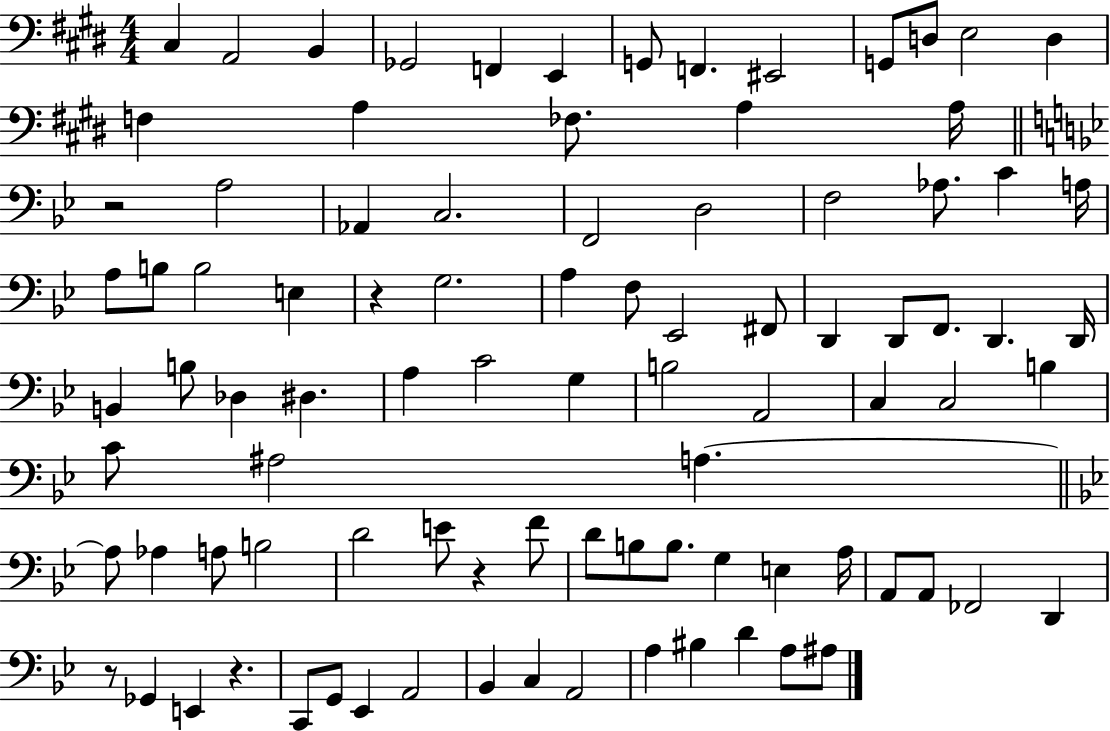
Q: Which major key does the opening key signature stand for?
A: E major